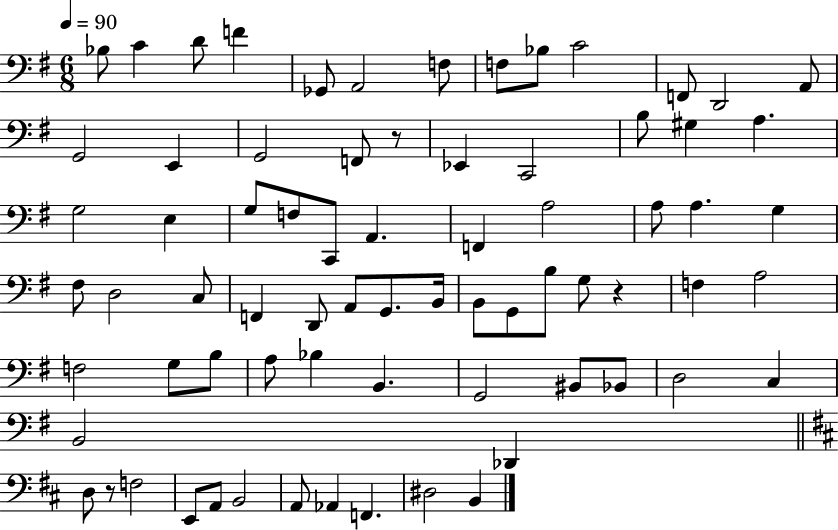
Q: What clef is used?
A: bass